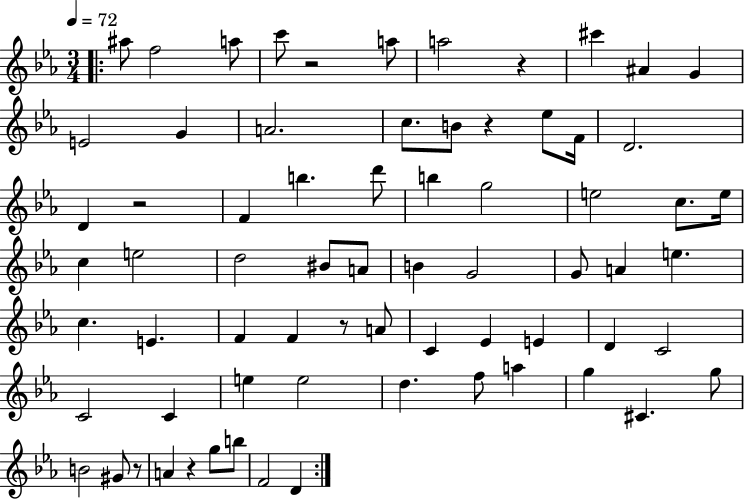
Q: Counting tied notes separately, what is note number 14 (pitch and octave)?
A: B4